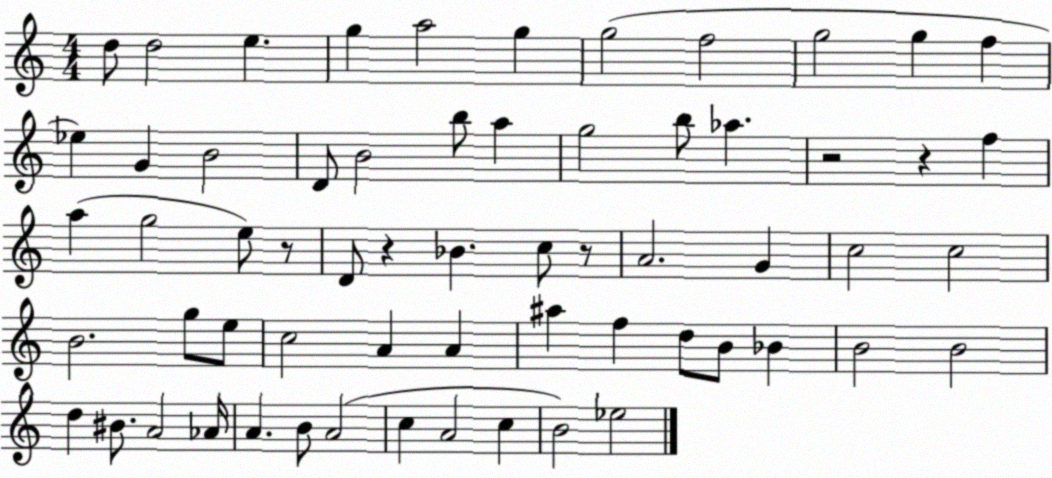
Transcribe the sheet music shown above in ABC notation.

X:1
T:
M:4/4
L:1/8
K:C
d d4 e3 | g2 a4 g2 | (g4 f4 | g4 g2 f2 |
_e2) G2 B4 | D B4 b a2 | g4 b _a3 | z4 z2 f2 |
(a2 g4 e) z | D z2 _B3 c z | A6 G2 | c4 c4 |
B6 g e | c4 A2 A2 | ^a2 f2 d B _B2 | B4 B4 |
d2 ^B3/2 A4 _A/2 | A3 B (A4 | c2 A4 c2 | B4) _e4 |]